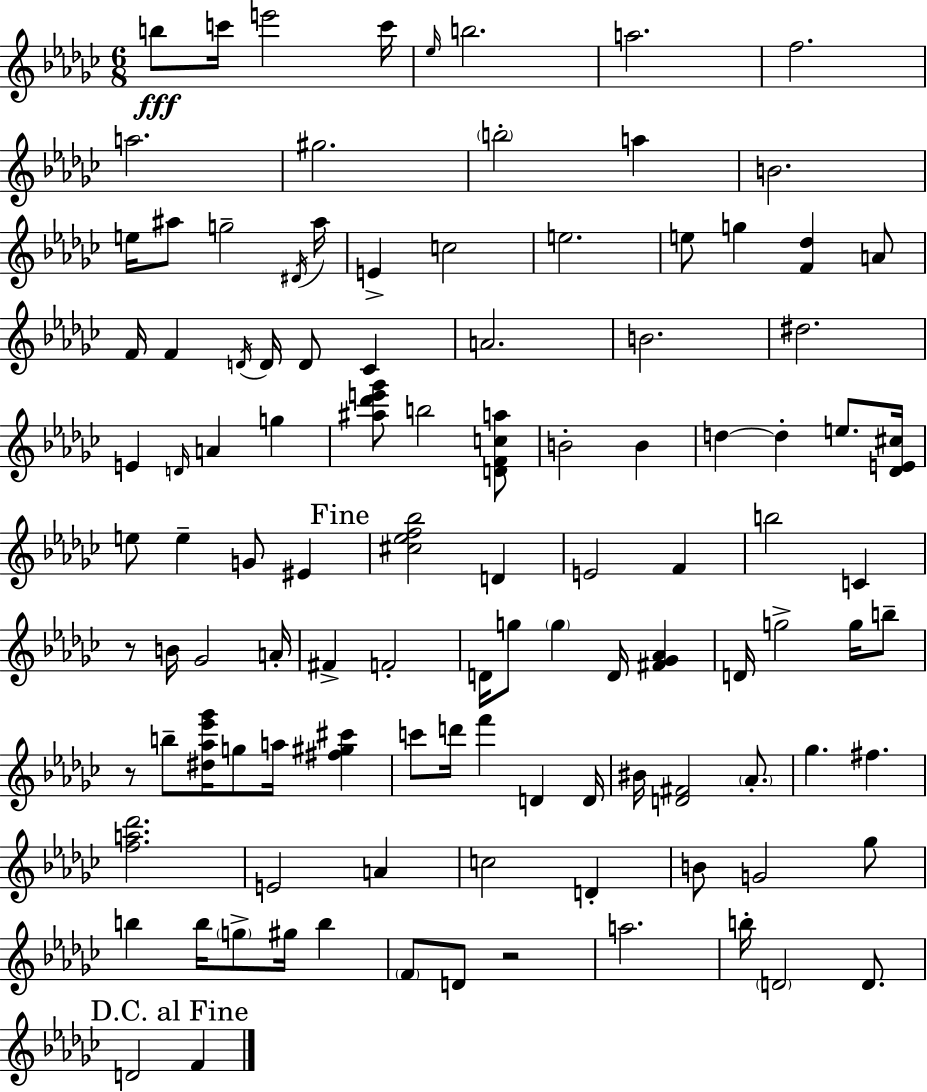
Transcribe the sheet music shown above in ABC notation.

X:1
T:
M:6/8
L:1/8
K:Ebm
!fff!=b =c'/2 =e'4 =c'/2 | {e/2} =b6 | =a6 | f6 |
=a6 | ^g6 | .=b4 =a2 | =B6 |
=e/2 ^a !tenuto!=g4 {/^D/2} ^a/2 | !accent!=E2 =c4 | =e6 | =e =g2 [Fd]2 =A |
F/2 F2 {/=D/2} =D/2 =D C2 | =A6 | =B6 | ^d6 |
=E2 {=D/2} =A2 =g2 | [^ad'=e'g'] =b4 [=DF=c=a] | .=B4 =B2 | =d2- .=d2 =e3/2 [_D=E^c]/2 |
=e !tenuto!=e2 =G ^E2 "^Fine"| [^cefb]4 =D2 | =E4 F2 | =b4 =C2 |
z =B/2 G4 .=A/2 | !accent!^F2 .=F4 | =D/2 =g =g2 =D/2 [^F_GA]2 | =D/2 !accent!=g4 =g/2 !tenuto!=b |
z !tenuto!=b [^dae'g']/2 =g =a/2 [^f^g^c']2 | =c' =d'/2 f'2 =D2 =D/2 | ^B/2 [=D^F]4 .A3/2 | g3 ^f3 |
[f=ad']6 | =E4 =A2 | =c4 .=D2 | =B =G4 _g |
=b2 =b/2 !accent!=g ^g/2 =b2 | F =D z4 | =a6 | .=b/2 =D4 =D3/2 |
=D4 F2 "^D.C. al Fine"|]